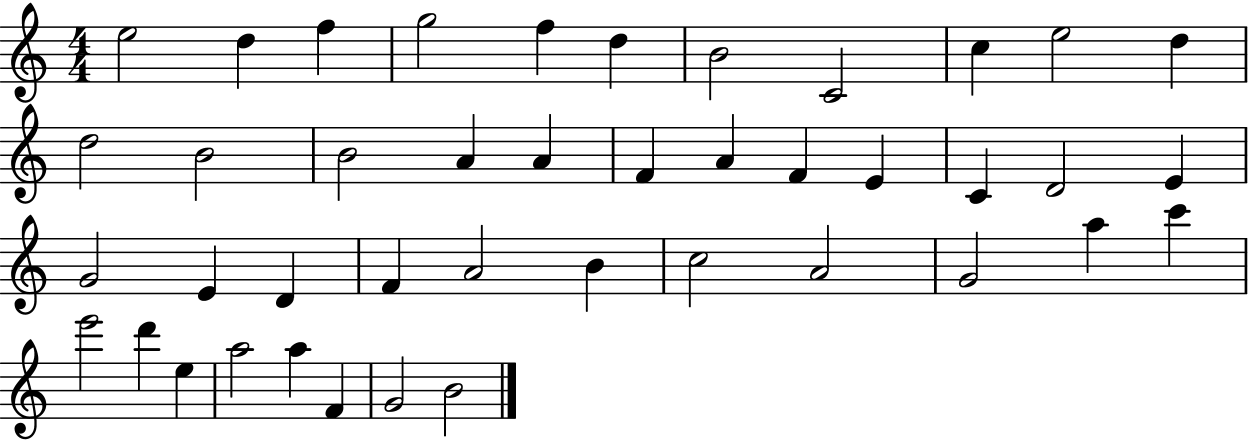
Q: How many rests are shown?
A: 0